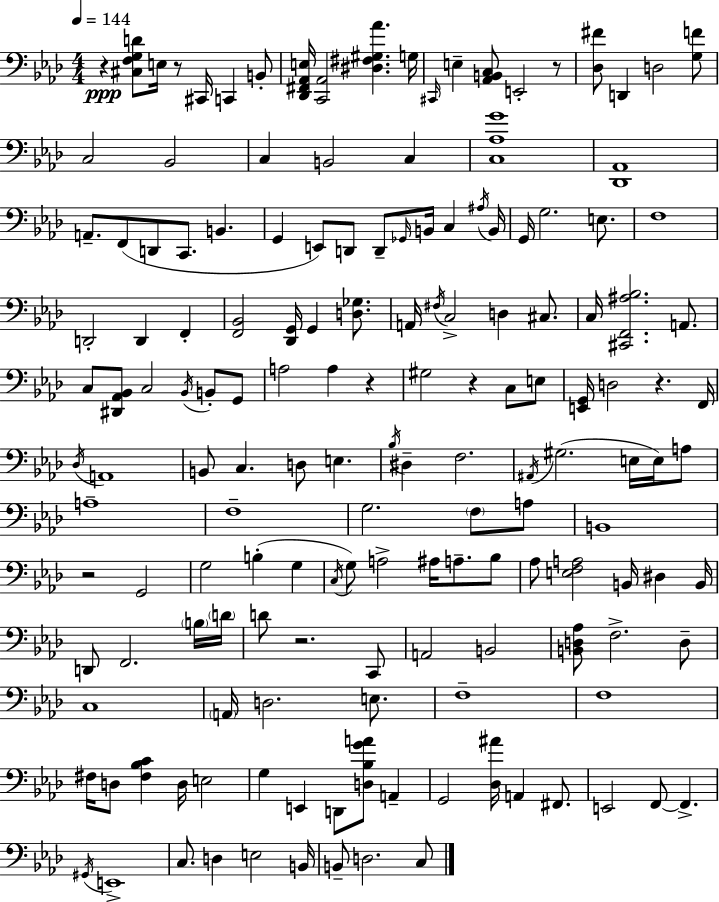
R/q [C#3,F3,G3,D4]/e E3/s R/e C#2/s C2/q B2/e [Db2,F#2,Ab2,E3]/s [C2,Ab2]/h [D#3,F#3,G#3,Ab4]/q. G3/s {C#2/s} E3/q [Ab2,B2,C3]/e E2/h R/e [Db3,F#4]/e D2/q D3/h [G3,F4]/e C3/h Bb2/h C3/q B2/h C3/q [C3,Ab3,G4]/w [Db2,Ab2]/w A2/e. F2/e D2/e C2/e. B2/q. G2/q E2/e D2/e D2/e {Gb2/s} B2/s C3/q {A#3/s} B2/s G2/s G3/h. E3/e. F3/w D2/h D2/q F2/q [F2,Bb2]/h [Db2,G2]/s G2/q [D3,Gb3]/e. A2/s {F#3/s} C3/h D3/q C#3/e. C3/s [C#2,F2,A#3,Bb3]/h. A2/e. C3/e [D#2,Ab2,Bb2]/e C3/h {Bb2/s} B2/e G2/e A3/h A3/q R/q G#3/h R/q C3/e E3/e [E2,G2]/s D3/h R/q. F2/s {Db3/s} A2/w B2/e C3/q. D3/e E3/q. {Bb3/s} D#3/q F3/h. {A#2/s} G#3/h. E3/s E3/s A3/e A3/w F3/w G3/h. F3/e A3/e B2/w R/h G2/h G3/h B3/q G3/q {C3/s} G3/e A3/h A#3/s A3/e. Bb3/e Ab3/e [E3,F3,A3]/h B2/s D#3/q B2/s D2/e F2/h. B3/s D4/s D4/e R/h. C2/e A2/h B2/h [B2,D3,Ab3]/e F3/h. D3/e C3/w A2/s D3/h. E3/e. F3/w F3/w F#3/s D3/e [F#3,Bb3,C4]/q D3/s E3/h G3/q E2/q D2/e [D3,Bb3,G4,A4]/e A2/q G2/h [Db3,A#4]/s A2/q F#2/e. E2/h F2/e F2/q. {G#2/s} E2/w C3/e. D3/q E3/h B2/s B2/e D3/h. C3/e